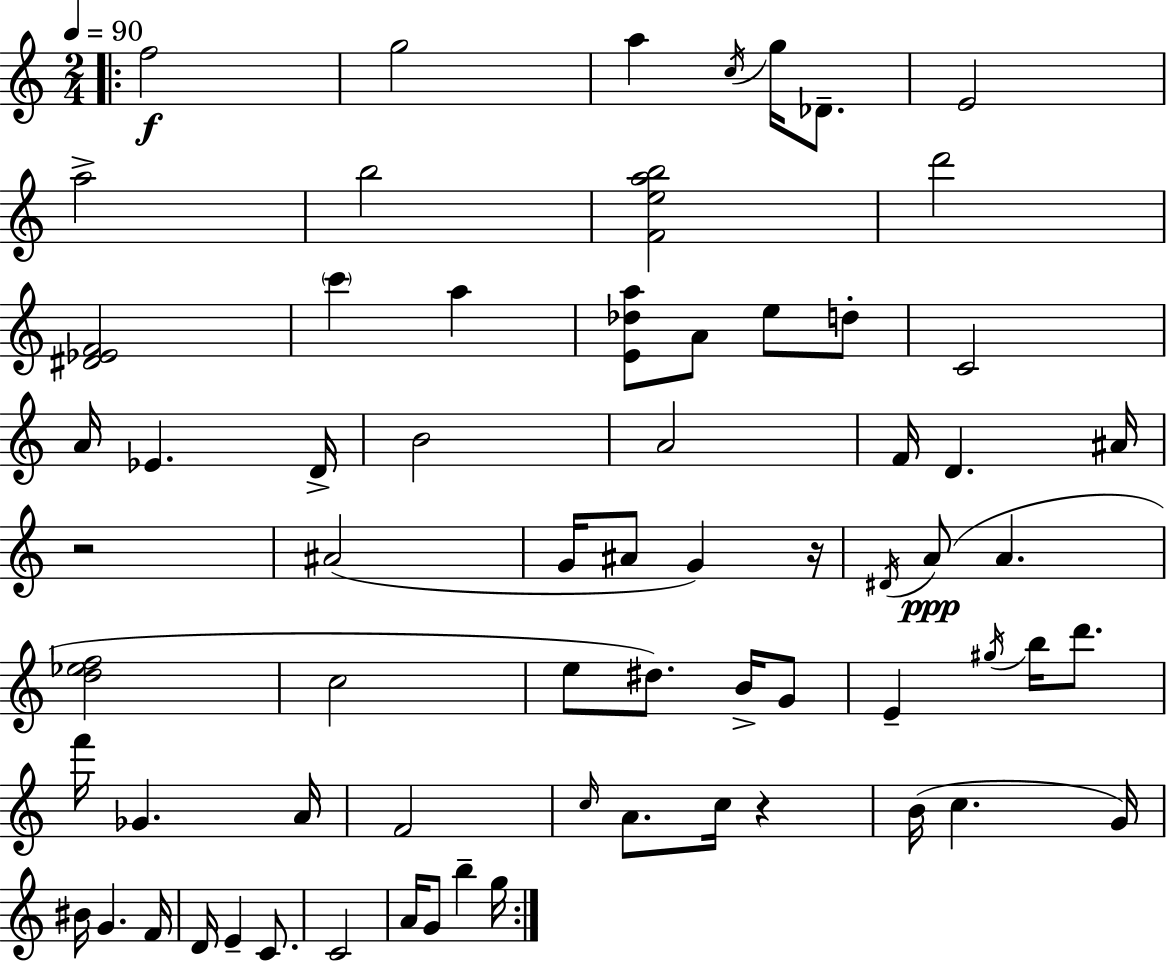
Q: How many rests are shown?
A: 3